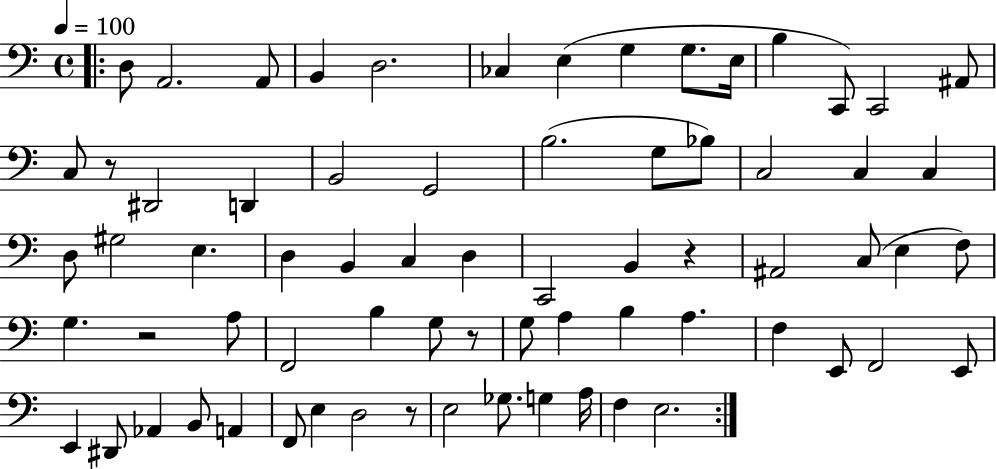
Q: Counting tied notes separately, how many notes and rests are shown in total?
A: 70